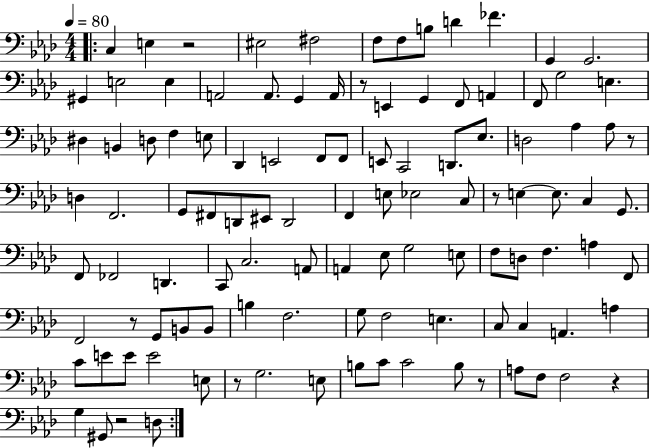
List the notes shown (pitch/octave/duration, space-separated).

C3/q E3/q R/h E#3/h F#3/h F3/e F3/e B3/e D4/q Fb4/q. G2/q G2/h. G#2/q E3/h E3/q A2/h A2/e. G2/q A2/s R/e E2/q G2/q F2/e A2/q F2/e G3/h E3/q. D#3/q B2/q D3/e F3/q E3/e Db2/q E2/h F2/e F2/e E2/e C2/h D2/e. Eb3/e. D3/h Ab3/q Ab3/e R/e D3/q F2/h. G2/e F#2/e D2/e E#2/e D2/h F2/q E3/e Eb3/h C3/e R/e E3/q E3/e. C3/q G2/e. F2/e Fb2/h D2/q. C2/e C3/h. A2/e A2/q Eb3/e G3/h E3/e F3/e D3/e F3/q. A3/q F2/e F2/h R/e G2/e B2/e B2/e B3/q F3/h. G3/e F3/h E3/q. C3/e C3/q A2/q. A3/q C4/e E4/e E4/e E4/h E3/e R/e G3/h. E3/e B3/e C4/e C4/h B3/e R/e A3/e F3/e F3/h R/q G3/q G#2/e R/h D3/e